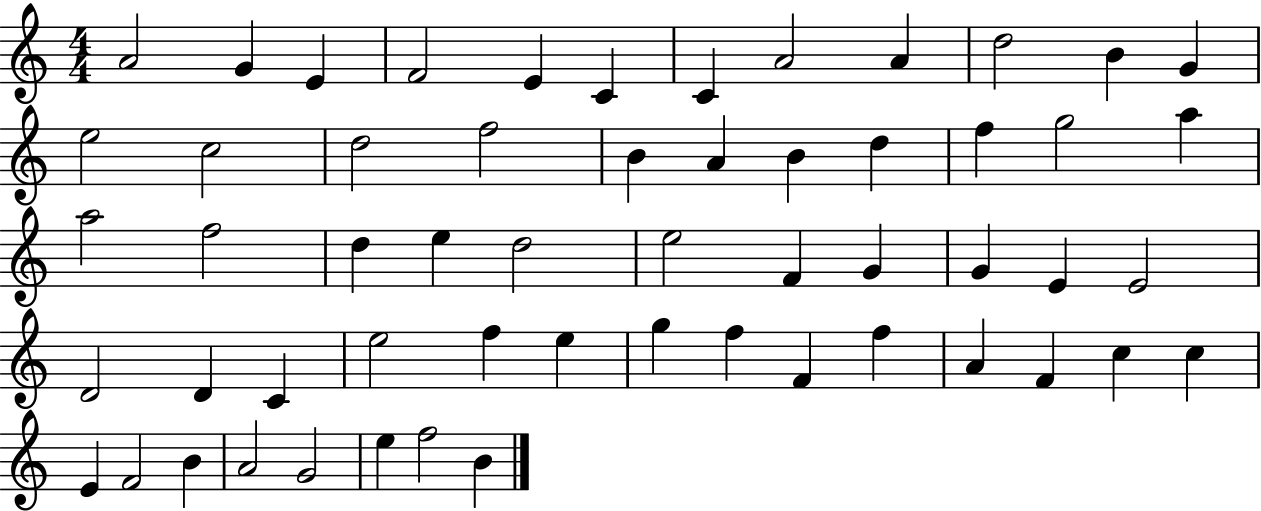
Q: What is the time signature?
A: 4/4